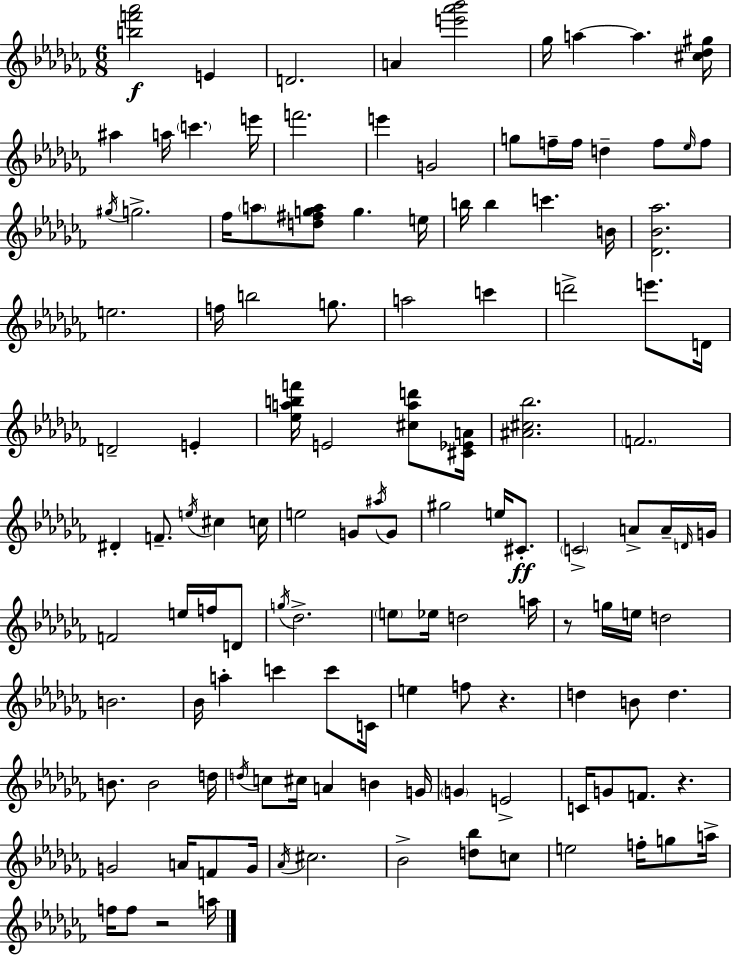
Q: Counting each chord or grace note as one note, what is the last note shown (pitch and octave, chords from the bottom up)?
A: A5